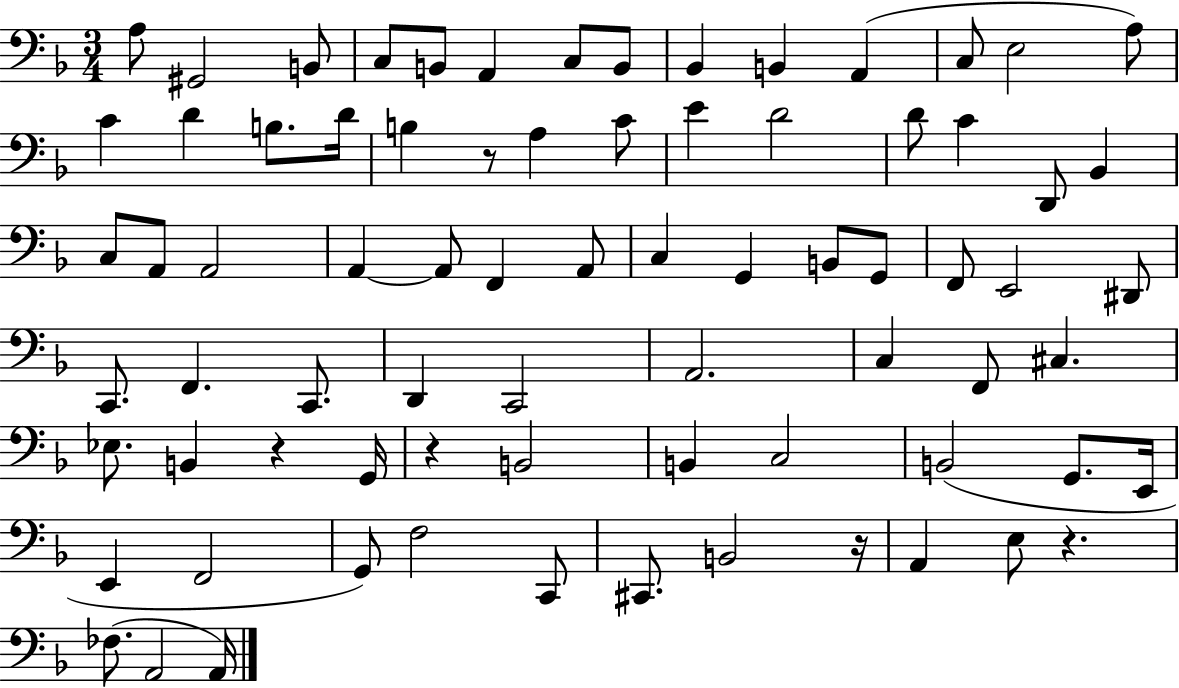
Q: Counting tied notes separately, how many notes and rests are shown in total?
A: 76